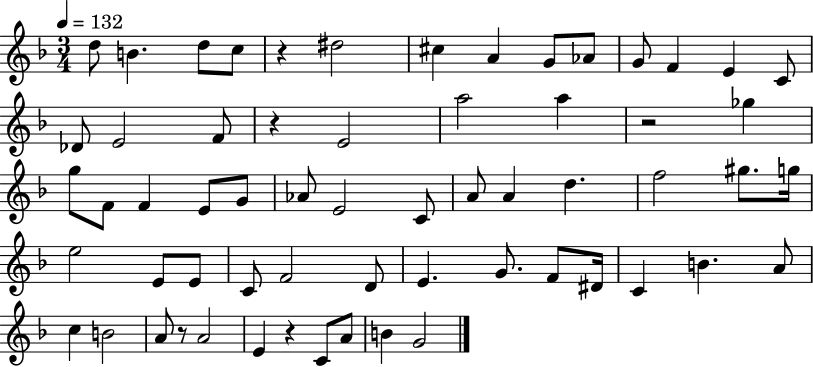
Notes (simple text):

D5/e B4/q. D5/e C5/e R/q D#5/h C#5/q A4/q G4/e Ab4/e G4/e F4/q E4/q C4/e Db4/e E4/h F4/e R/q E4/h A5/h A5/q R/h Gb5/q G5/e F4/e F4/q E4/e G4/e Ab4/e E4/h C4/e A4/e A4/q D5/q. F5/h G#5/e. G5/s E5/h E4/e E4/e C4/e F4/h D4/e E4/q. G4/e. F4/e D#4/s C4/q B4/q. A4/e C5/q B4/h A4/e R/e A4/h E4/q R/q C4/e A4/e B4/q G4/h